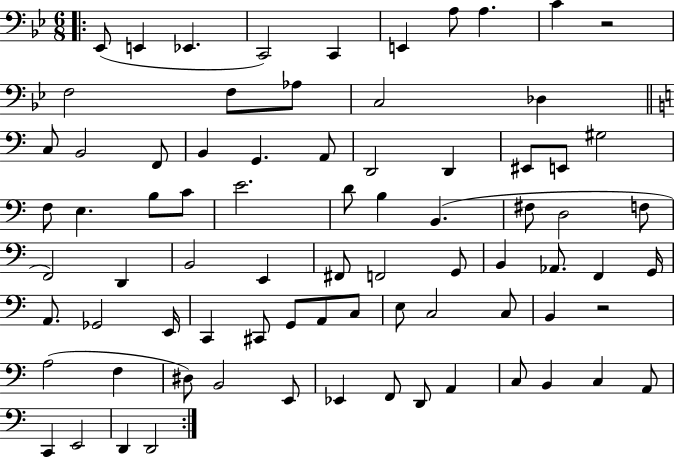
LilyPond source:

{
  \clef bass
  \numericTimeSignature
  \time 6/8
  \key bes \major
  \repeat volta 2 { \bar ".|:" ees,8( e,4 ees,4. | c,2) c,4 | e,4 a8 a4. | c'4 r2 | \break f2 f8 aes8 | c2 des4 | \bar "||" \break \key c \major c8 b,2 f,8 | b,4 g,4. a,8 | d,2 d,4 | eis,8 e,8 gis2 | \break f8 e4. b8 c'8 | e'2. | d'8 b4 b,4.( | fis8 d2 f8 | \break f,2) d,4 | b,2 e,4 | fis,8 f,2 g,8 | b,4 aes,8. f,4 g,16 | \break a,8. ges,2 e,16 | c,4 cis,8 g,8 a,8 c8 | e8 c2 c8 | b,4 r2 | \break a2( f4 | dis8) b,2 e,8 | ees,4 f,8 d,8 a,4 | c8 b,4 c4 a,8 | \break c,4 e,2 | d,4 d,2 | }
}